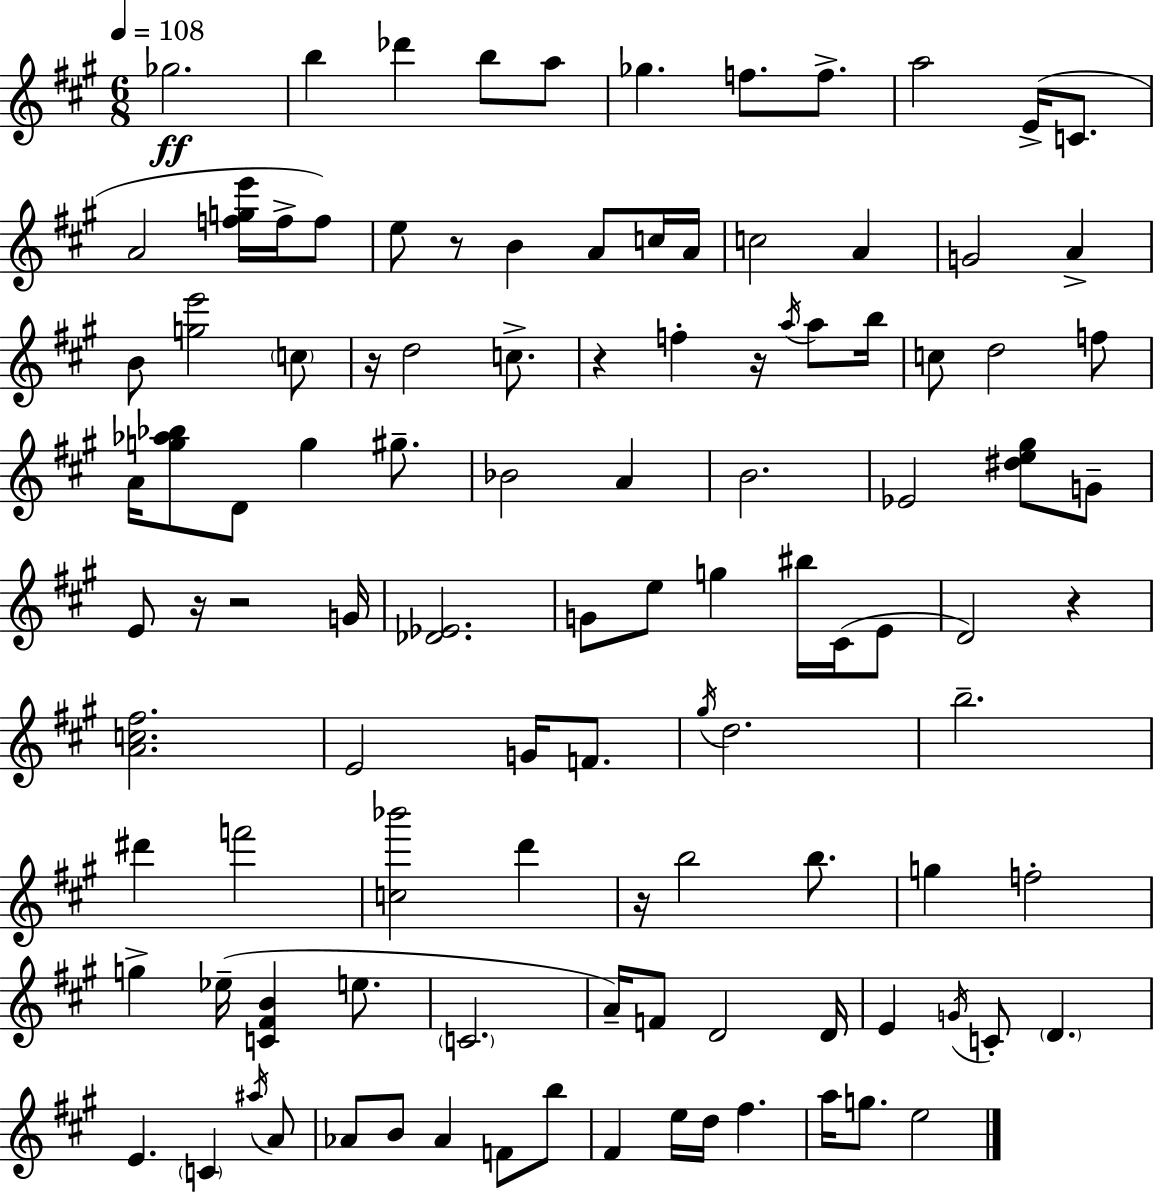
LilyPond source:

{
  \clef treble
  \numericTimeSignature
  \time 6/8
  \key a \major
  \tempo 4 = 108
  ges''2.\ff | b''4 des'''4 b''8 a''8 | ges''4. f''8. f''8.-> | a''2 e'16->( c'8. | \break a'2 <f'' g'' e'''>16 f''16-> f''8) | e''8 r8 b'4 a'8 c''16 a'16 | c''2 a'4 | g'2 a'4-> | \break b'8 <g'' e'''>2 \parenthesize c''8 | r16 d''2 c''8.-> | r4 f''4-. r16 \acciaccatura { a''16 } a''8 b''16 | c''8 d''2 f''8 | \break a'16 <g'' aes'' bes''>8 d'8 g''4 gis''8.-- | bes'2 a'4 | b'2. | ees'2 <dis'' e'' gis''>8 g'8-- | \break e'8 r16 r2 g'16 | <des' ees'>2. | g'8 e''8 g''4 bis''16 cis'16( e'8 | d'2) r4 | \break <a' c'' fis''>2. | e'2 g'16 f'8. | \acciaccatura { gis''16 } d''2. | b''2.-- | \break dis'''4 f'''2 | <c'' bes'''>2 d'''4 | r16 b''2 b''8. | g''4 f''2-. | \break g''4-> ees''16--( <c' fis' b'>4 e''8. | \parenthesize c'2. | a'16--) f'8 d'2 d'16 | e'4 \acciaccatura { g'16 } c'8-. \parenthesize d'4. | \break e'4. \parenthesize c'4 \acciaccatura { ais''16 } a'8 | aes'8 b'8 aes'4 f'8 b''8 | fis'4 e''16 d''16 fis''4. | a''16 g''8. e''2 | \break \bar "|."
}